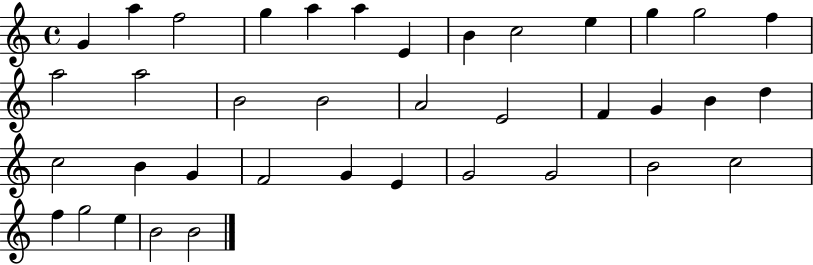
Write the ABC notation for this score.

X:1
T:
M:C
L:1/8
K:C
G2 a2 f4 | g2 a2 a2 E2 | B2 c4 e2 | g2 g4 f2 |
a4 a4 | B4 B4 | A4 E4 | F2 G2 B2 d2 |
c4 B2 G2 | F4 G2 E2 | G4 G4 | B4 c4 |
f2 g4 e2 | B4 B4 |]